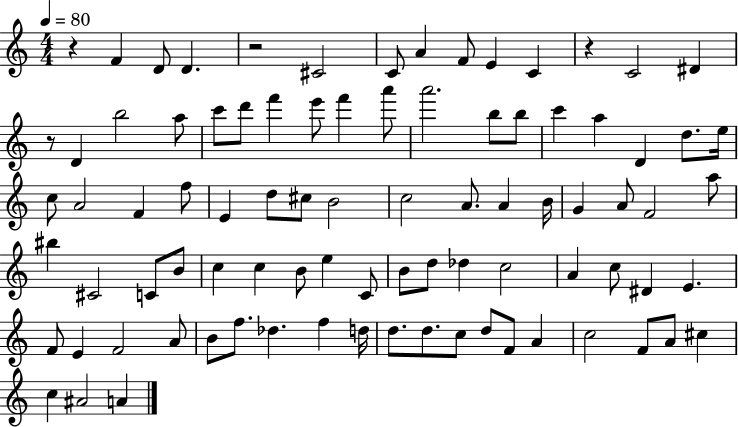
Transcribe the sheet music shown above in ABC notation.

X:1
T:
M:4/4
L:1/8
Q:1/4=80
K:C
z2 F2 D D3 | z4 ^C4 | C A2 F E2 C2 | z2 C4 ^D2 |
z D2 b4 a | c' d' f'2 e' f'2 a' | a'6 b b | c'2 a2 D2 d3/2 e/2 |
c A4 F2 f | E2 d ^c B4 | c4 A3/2 A2 B/2 | G2 A F4 a |
^b2 ^C4 =C =B | c2 c2 B e2 C | B d _d2 c4 | A2 c ^D2 E3 |
F E2 F4 A | B f3/2 _d3 f2 =d/2 | d3/2 d3/2 c d F A2 | c4 F A ^c2 |
c2 ^A4 =A2 |]